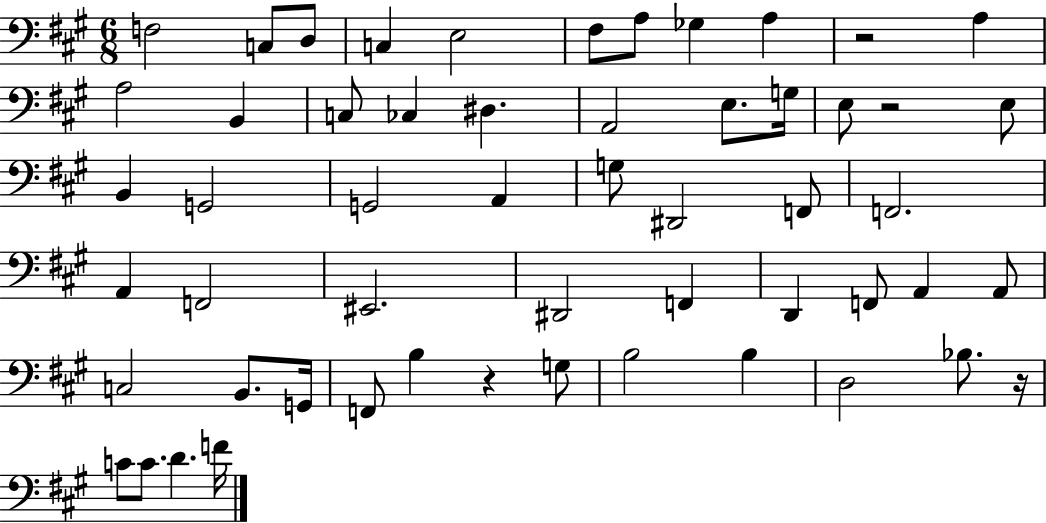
{
  \clef bass
  \numericTimeSignature
  \time 6/8
  \key a \major
  f2 c8 d8 | c4 e2 | fis8 a8 ges4 a4 | r2 a4 | \break a2 b,4 | c8 ces4 dis4. | a,2 e8. g16 | e8 r2 e8 | \break b,4 g,2 | g,2 a,4 | g8 dis,2 f,8 | f,2. | \break a,4 f,2 | eis,2. | dis,2 f,4 | d,4 f,8 a,4 a,8 | \break c2 b,8. g,16 | f,8 b4 r4 g8 | b2 b4 | d2 bes8. r16 | \break c'8 c'8. d'4. f'16 | \bar "|."
}